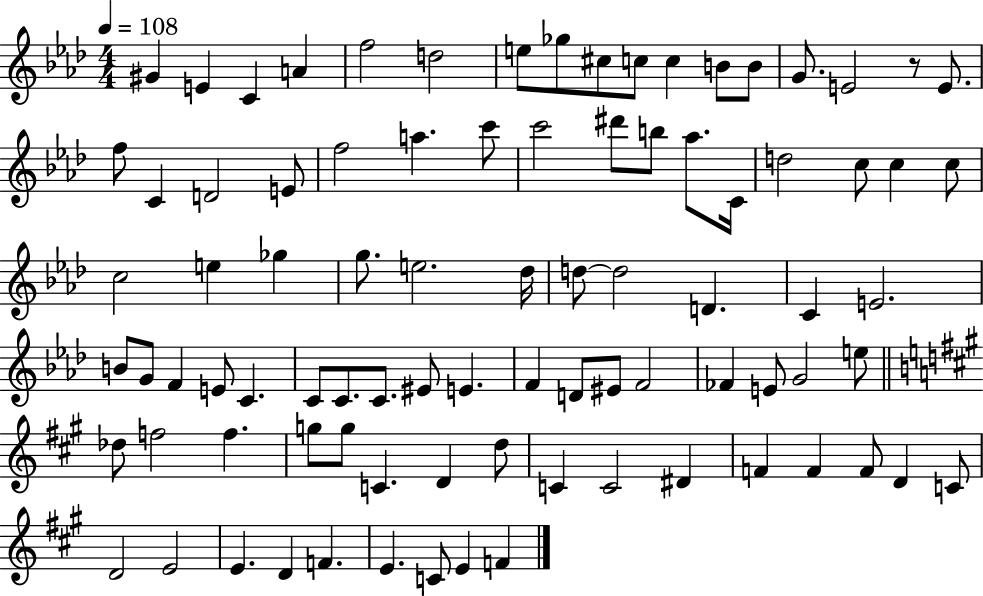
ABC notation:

X:1
T:
M:4/4
L:1/8
Q:1/4=108
K:Ab
^G2 =E2 C2 =A2 | f4 =d4 | =e _g ^c =c =c2 =B =B | G3/2 =E4 z =E3/2 |
f C2 =D4 =E | f4 =a3 c' | c'4 ^d' =b a3/2 C/2 | =d4 c c2 c |
c4 =e2 _g2 | g3/2 =e6 d/2 | =d- =d4 =D3 | C2 =E6 |
=B G F2 =E C3 | C C3/2 C3/2 ^E =E3 | F2 =D ^E F4 | _F2 =E G4 =e ||
K:A
_d =f4 =f3 | =g =g =C3 D2 d | =C2 =C4 ^D2 | =F2 =F2 =F D2 =C |
D4 E4 | E3 D2 =F3 | E3 =C E2 =F2 |]